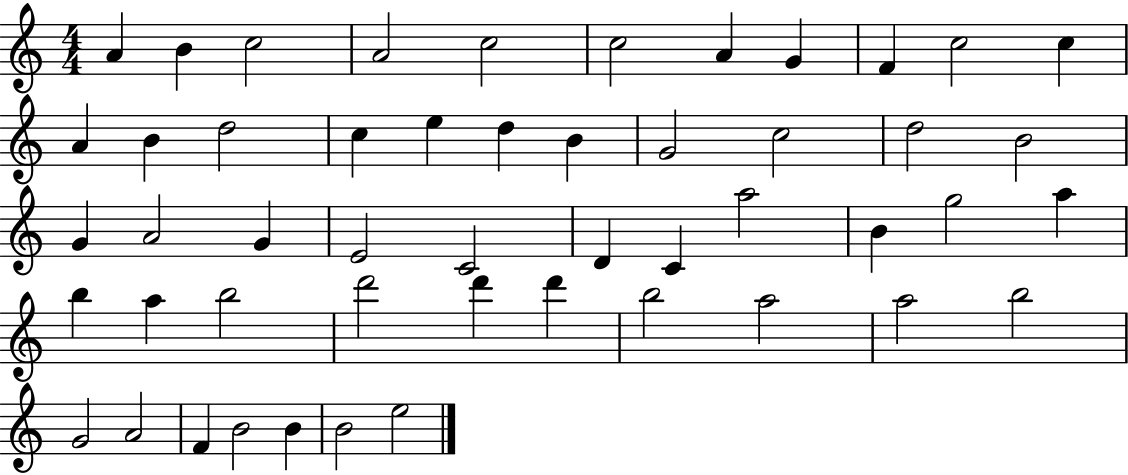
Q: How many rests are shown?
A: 0